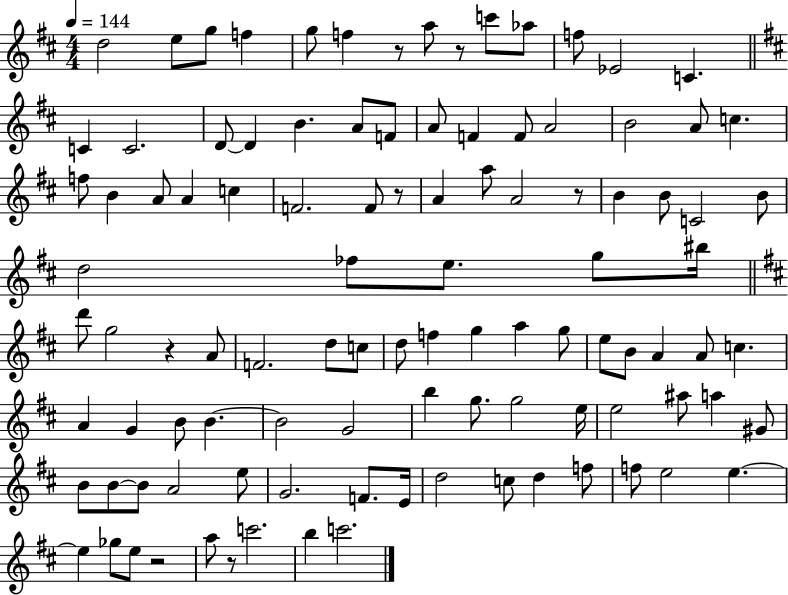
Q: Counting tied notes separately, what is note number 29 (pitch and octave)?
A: A4